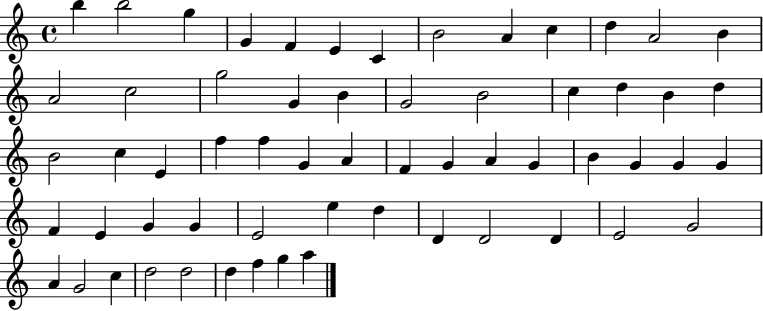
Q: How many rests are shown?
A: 0